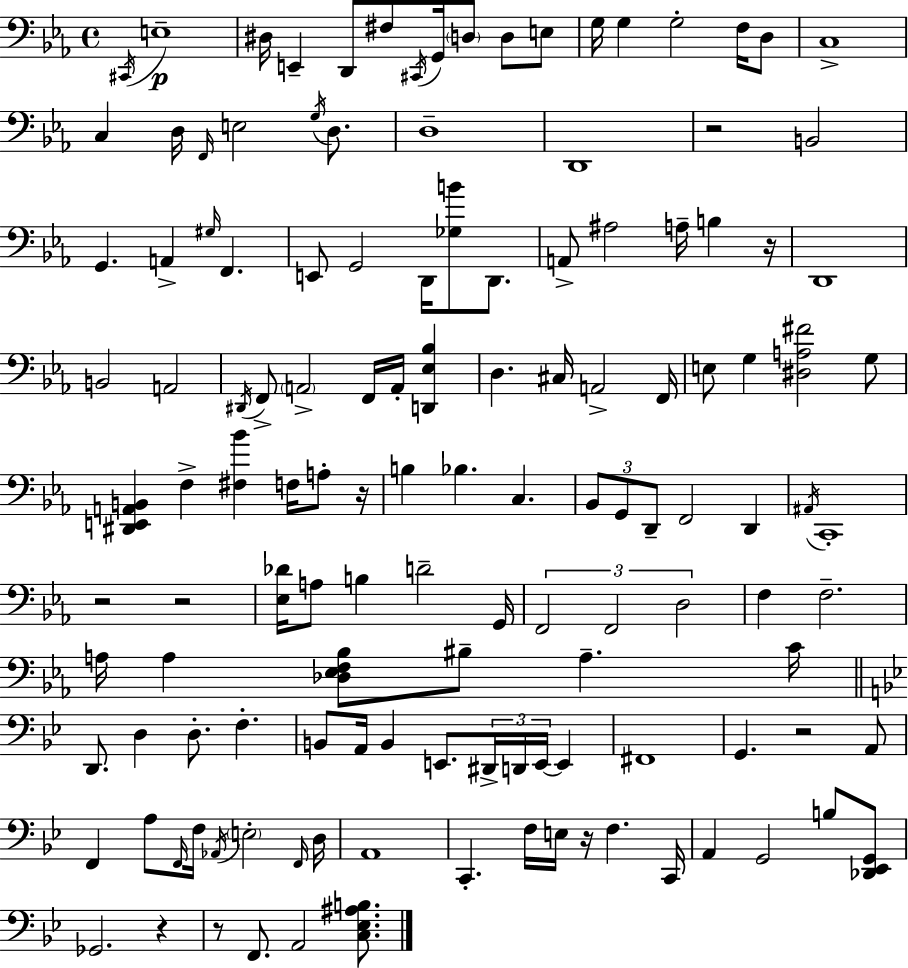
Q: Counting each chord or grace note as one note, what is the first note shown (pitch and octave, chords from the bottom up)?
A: C#2